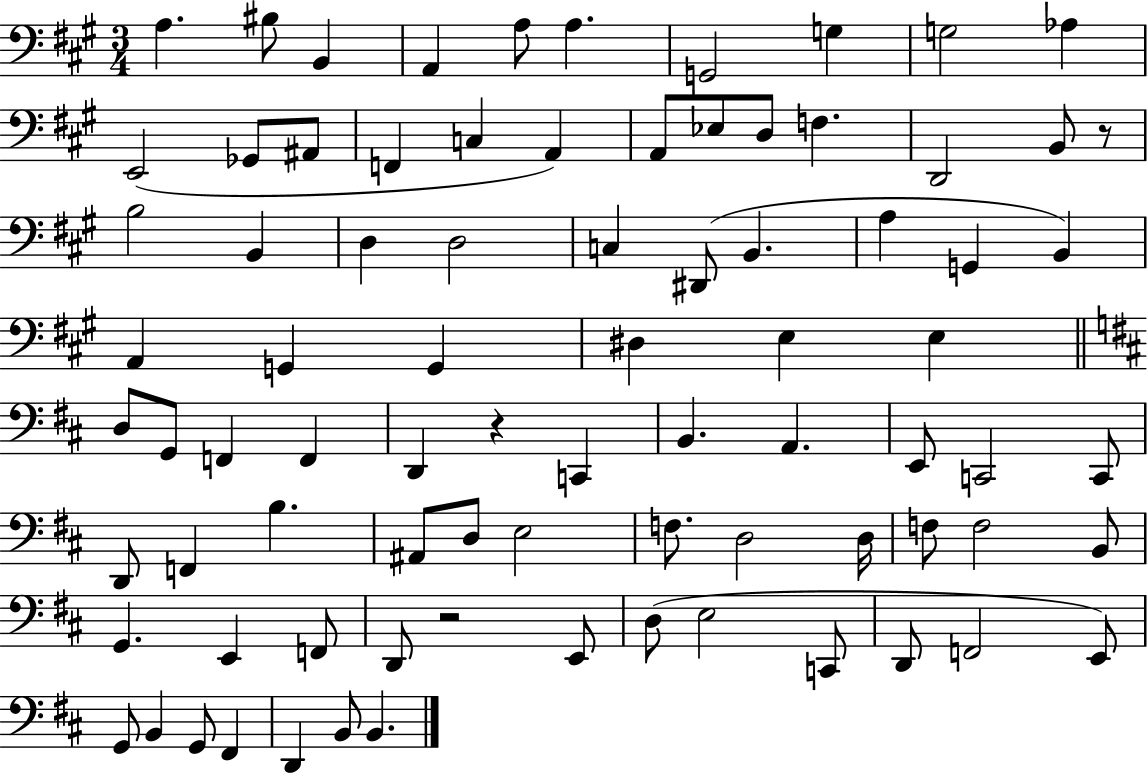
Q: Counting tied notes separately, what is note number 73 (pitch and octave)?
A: G2